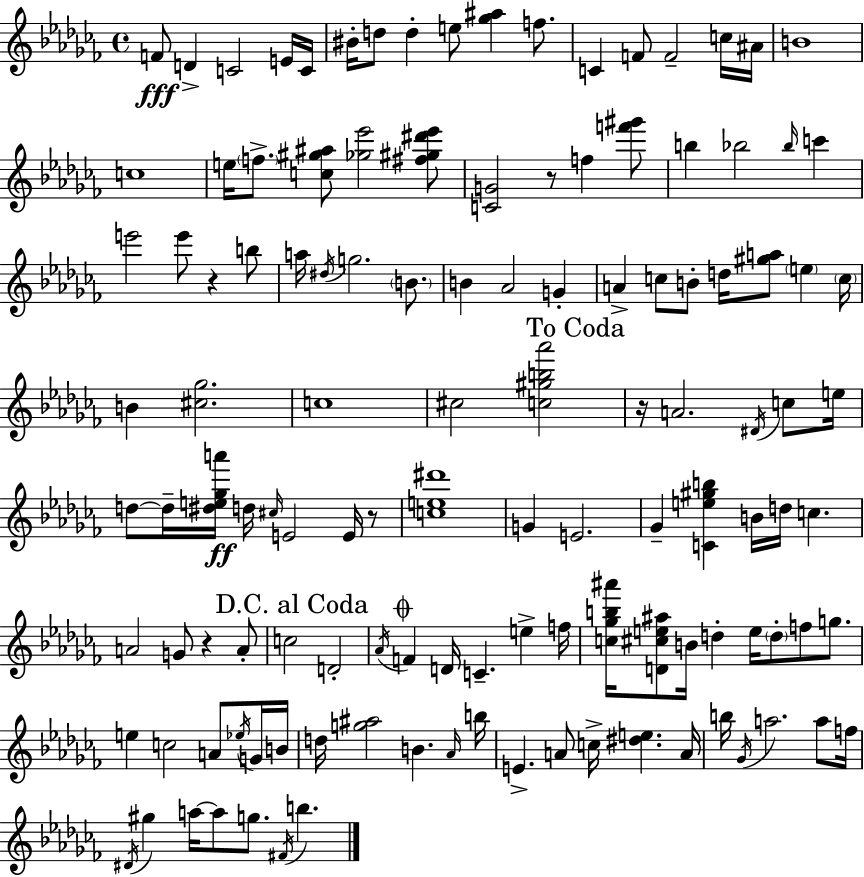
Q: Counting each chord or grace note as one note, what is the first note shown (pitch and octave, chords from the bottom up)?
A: F4